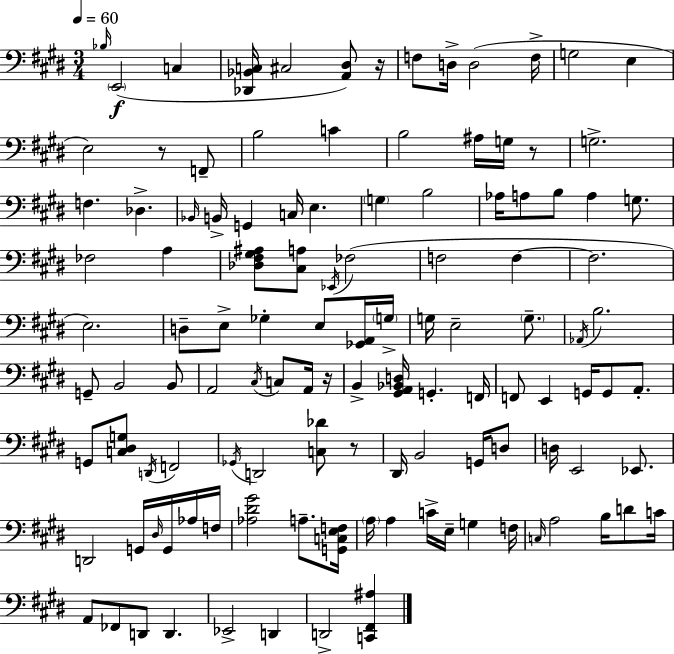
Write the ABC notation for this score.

X:1
T:
M:3/4
L:1/8
Q:1/4=60
K:E clef=bass
{_B,/2} (!f!E,,4 =C,2 | [_D,,_B,,=C,]/2 ^C,4 [A,,^D,]) z/2 | =F, !accent!=D,/2 (=D,4 !accent!=F,/2 | =G,4 E,2 |
E,4) z !tenuto!=F,, | B,4 =C2 | B,4 ^A,/2 =G,/2 z | !accent!=G,6 |
=F,3 !accent!_D,3 | {_B,,/2} !accent!=B,,/2 =G,,2 =C,/2 E,3 | =G,2 B,4 | _A,/2 =A, B, =A,2 =G,3/2 |
_F,4 A,2 | [_D,F,G,^A,] [C,=A,] {/_E,,/2} (_F,4 | =F,4 =F,2- | =F,6 |
E,6) | !tenuto!=D, !accent!E, ._G,2 E, [_G,,A,,]/2 !accent!=G,/2 | =G,/2 !tenuto!E,4 !tenuto!=G,3/2 | {/_A,,/2} B,6 |
!tenuto!=G,, B,,4 B,, | A,,4 {/C,/2} =C, A,,/2 z/2 | !accent!B,,2 [G,,A,,_B,,=D,]/2 .=G,,3 =F,,/2 | =F,, E,,2 =G,,/2 =G,, .A,,3/2 |
=G,, [=C,D,=G,] {/=D,,/2} =F,,4 | {/_G,,/2} =D,,4 [=C,_D] z | D,,/2 B,,4 =G,,/2 =D, | =D,/2 E,,4 _E,,3/2 |
=D,,4 =G,,/2 {^D,/2} =G,,/2 _A,/2 =F,/2 | [_A,DG]4 !tenuto!=A,3/2 [=G,,=C,E,=F,]/2 | A,/2 A,2 !accent!=C/2 !tenuto!E,/2 =G,2 =F,/2 | {=C,/2} A,4 B,/2 =D =C/2 |
A,, _F,, =D,, =D,,3 | !accent!_E,,4 =D,,2 | !accent!=D,,4 [=C,,F,,^A,]2 |]